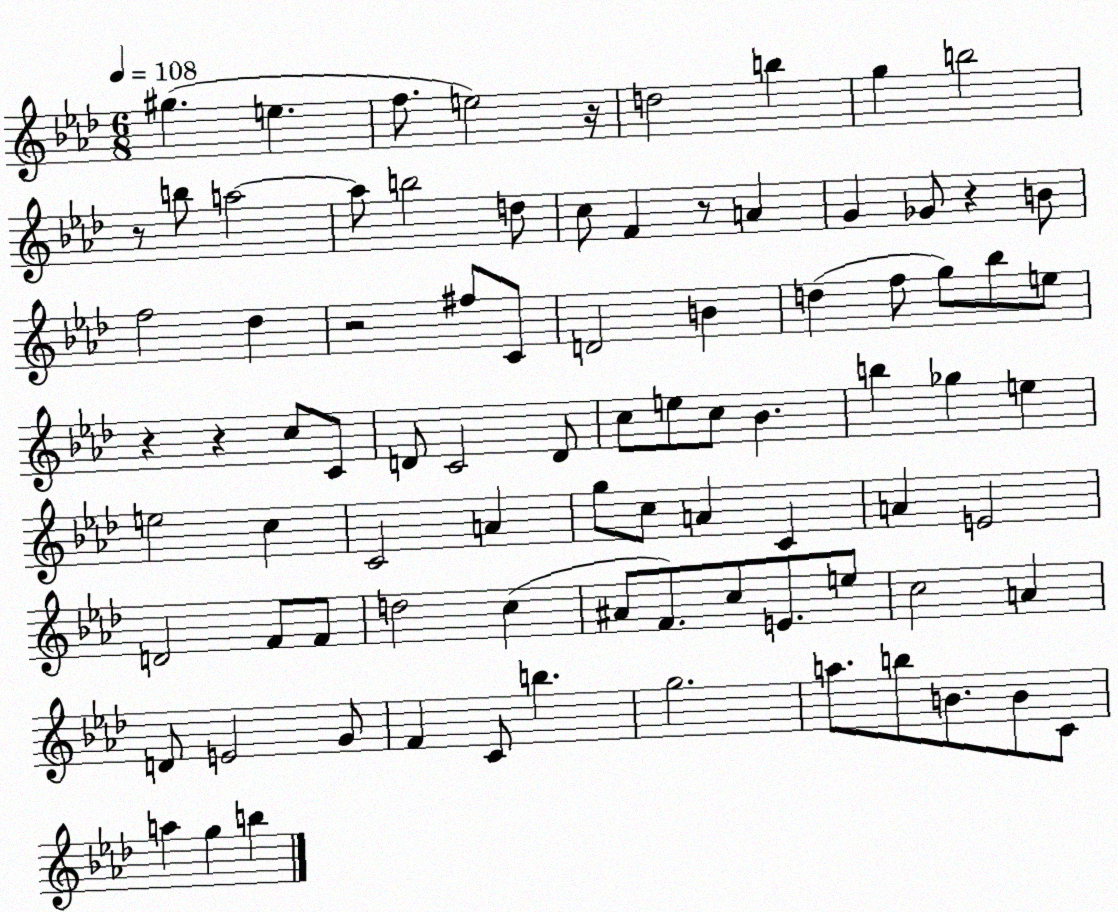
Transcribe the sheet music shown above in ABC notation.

X:1
T:
M:6/8
L:1/8
Q:1/4=108
K:Ab
(^g3 =e3 | f3/2 =e4) z/2 | =d4 =b2 | g2 =b4 |
z =b =a4- | =a =b4 =d | c F2 z =A2 | G2 _G z2 =B |
f4 d2 | z4 ^f C | =D4 =B2 | (=d2 f g) b =e |
z2 z2 c C | =D C4 =D | c =e c B3 | =b2 _g2 =e2 |
=e4 c2 | C4 =A2 | g c =A2 C2 | =A2 =E4 |
=D4 F F | =d4 (c2 | ^A F3/2) c =E3/2 =e | c4 =A2 |
=D =E4 G | F2 C =b3 | g6 | =a3/2 =b =B3/2 =B C |
=a2 g2 =b2 |]